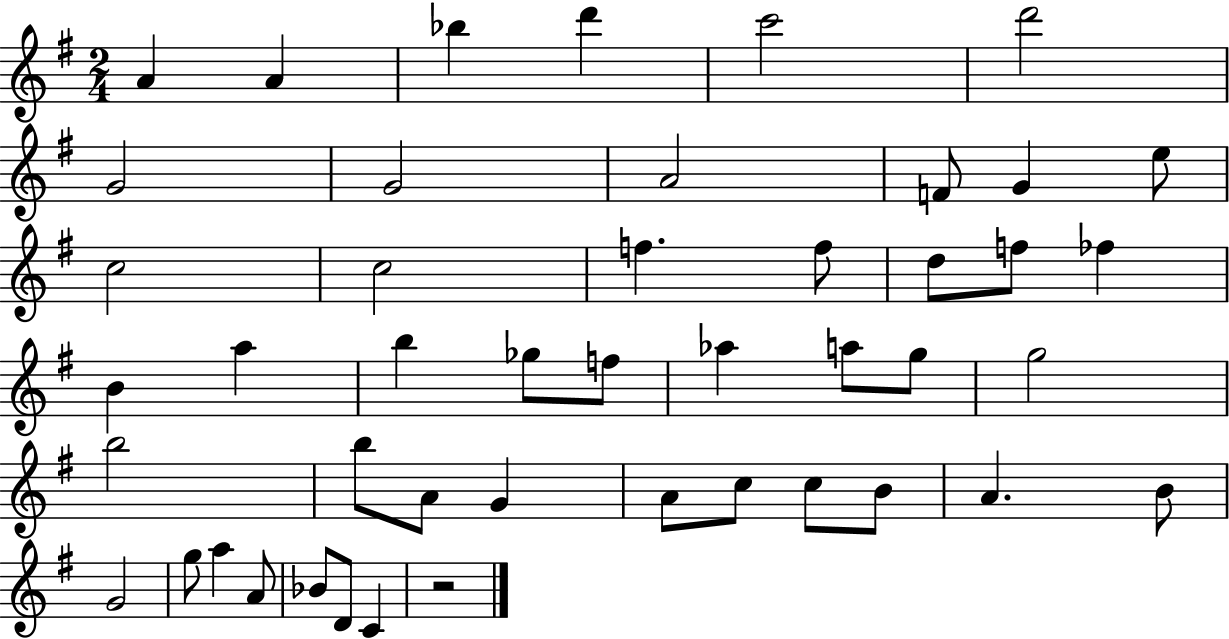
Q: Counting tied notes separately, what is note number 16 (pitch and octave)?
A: F5